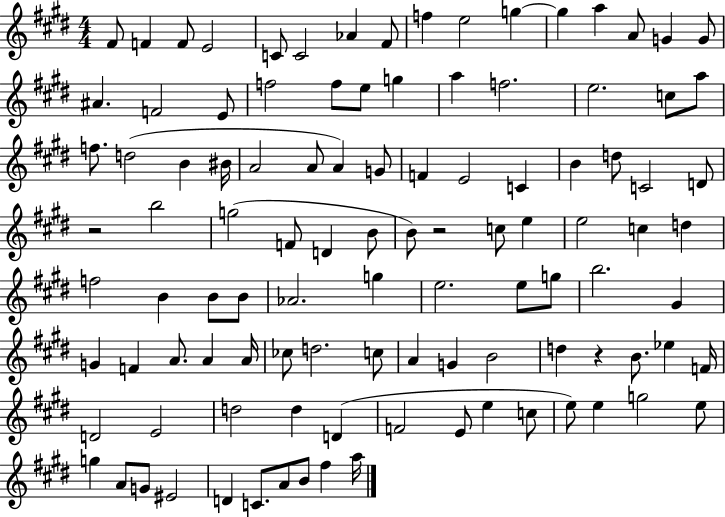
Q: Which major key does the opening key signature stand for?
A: E major